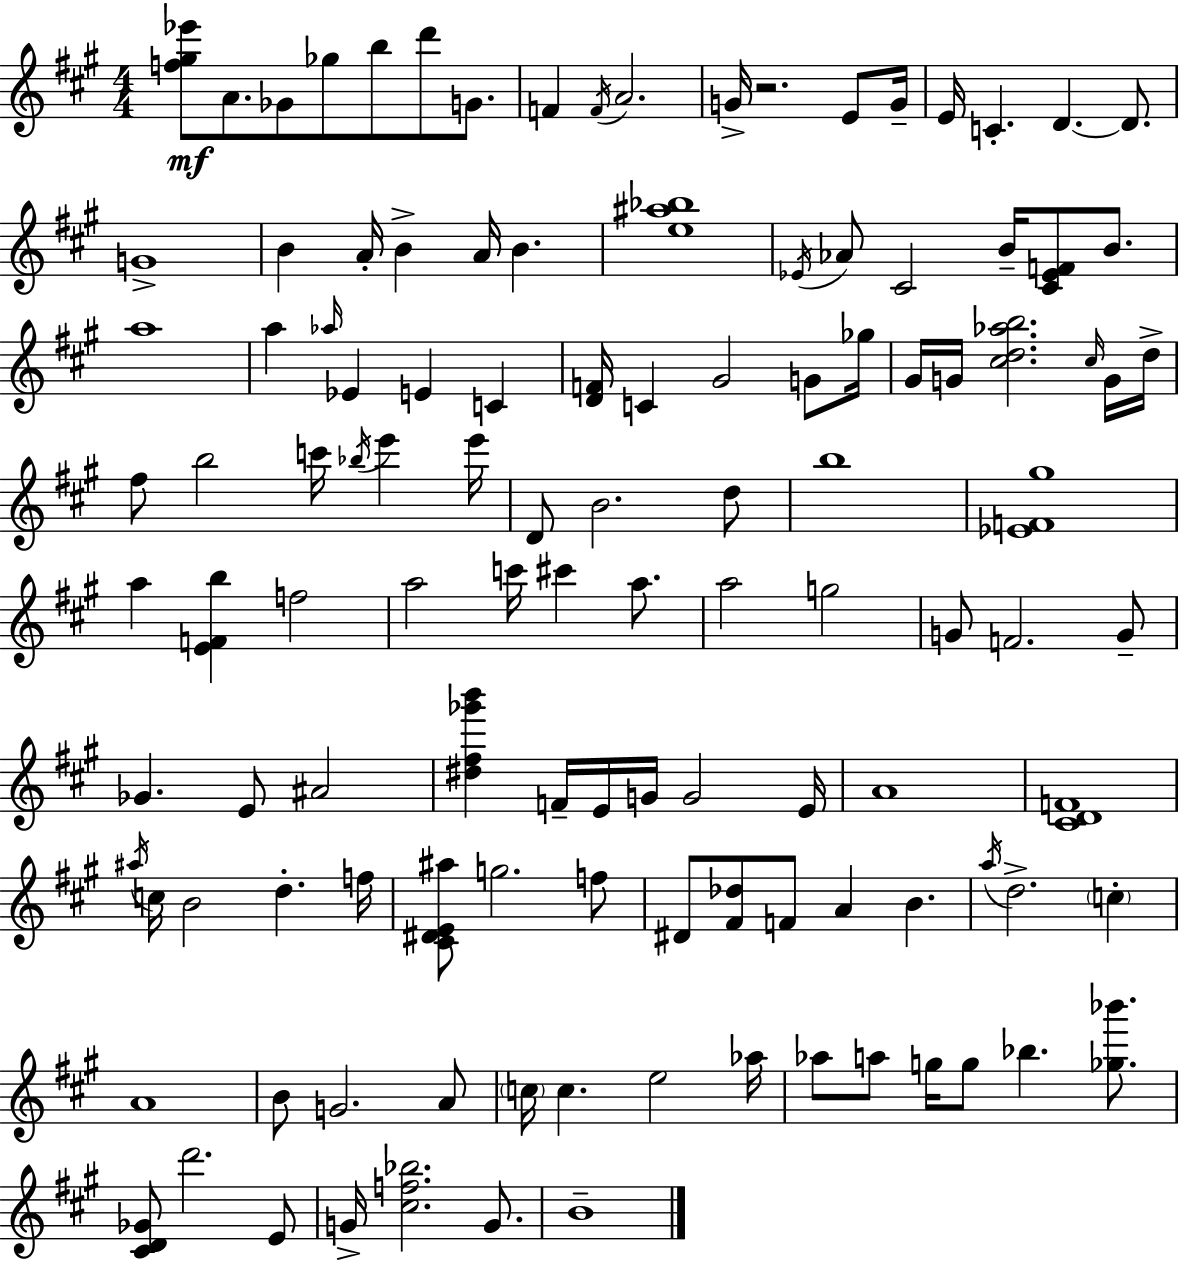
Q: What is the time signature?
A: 4/4